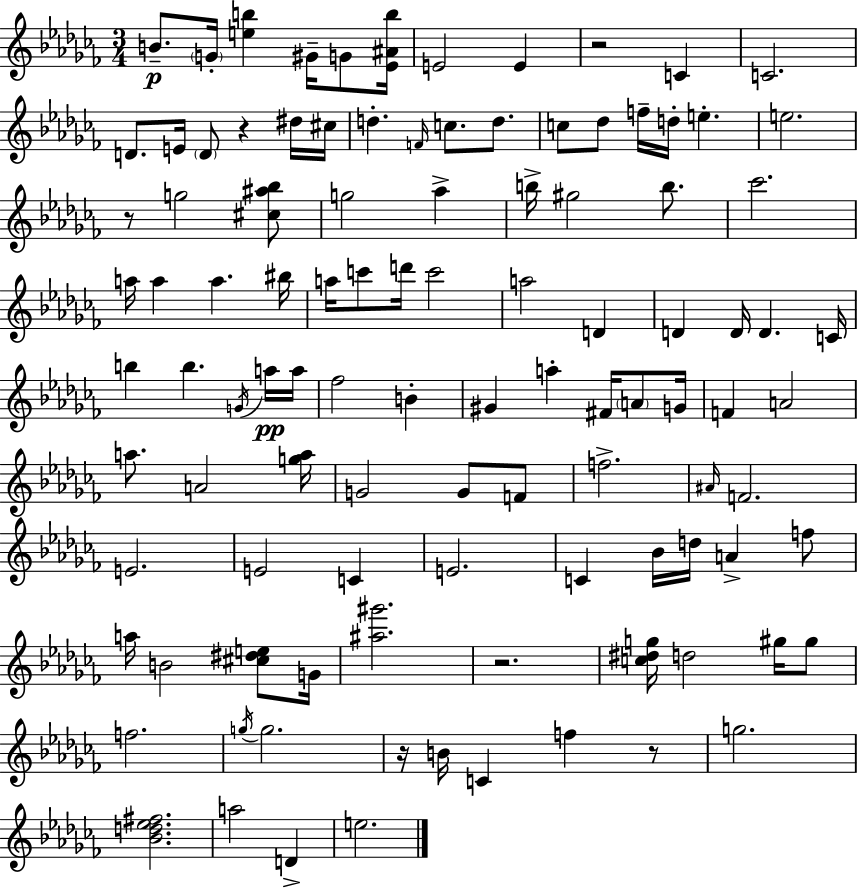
{
  \clef treble
  \numericTimeSignature
  \time 3/4
  \key aes \minor
  b'8.--\p \parenthesize g'16-. <e'' b''>4 gis'16-- g'8 <ees' ais' b''>16 | e'2 e'4 | r2 c'4 | c'2. | \break d'8. e'16 \parenthesize d'8 r4 dis''16 cis''16 | d''4.-. \grace { f'16 } c''8. d''8. | c''8 des''8 f''16-- d''16-. e''4.-. | e''2. | \break r8 g''2 <cis'' ais'' bes''>8 | g''2 aes''4-> | b''16-> gis''2 b''8. | ces'''2. | \break a''16 a''4 a''4. bis''16 | a''16 c'''8 d'''16 c'''2 | a''2 d'4 | d'4 d'16 d'4. c'16 | \break b''4 b''4. \acciaccatura { g'16 }\pp a''16 a''16 | fes''2 b'4-. | gis'4 a''4-. fis'16 \parenthesize a'8 g'16 | f'4 a'2 | \break a''8. a'2 <g'' a''>16 | g'2 g'8 f'8 | f''2.-> | \grace { ais'16 } f'2. | \break e'2. | e'2 c'4 | e'2. | c'4 bes'16 d''16 a'4-> f''8 | \break a''16 b'2 <cis'' dis'' e''>8 g'16 | <ais'' gis'''>2. | r2. | <c'' dis'' g''>16 d''2 gis''16 gis''8 | \break f''2. | \acciaccatura { g''16 } g''2. | r16 b'16 c'4 f''4 r8 | g''2. | \break <bes' d'' ees'' fis''>2. | a''2 d'4-> | e''2. | \bar "|."
}